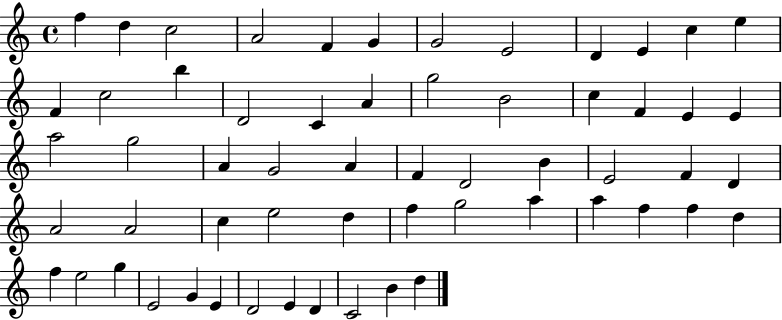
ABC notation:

X:1
T:
M:C
L:1/8
K:C
f2 d2 c4 | A4 F2 G2 | G4 E4 | D2 E2 c2 e2 |
F2 c4 b2 | D4 C2 A2 | g4 B4 | c2 F2 E2 E2 |
a4 g4 | A2 G4 A2 | F2 D4 B2 | E4 F2 D2 |
A4 A4 | c2 e4 d2 | f2 g4 a2 | a2 f2 f2 d2 |
f2 e4 g2 | E4 G2 E2 | D4 E2 D2 | C4 B2 d2 |]